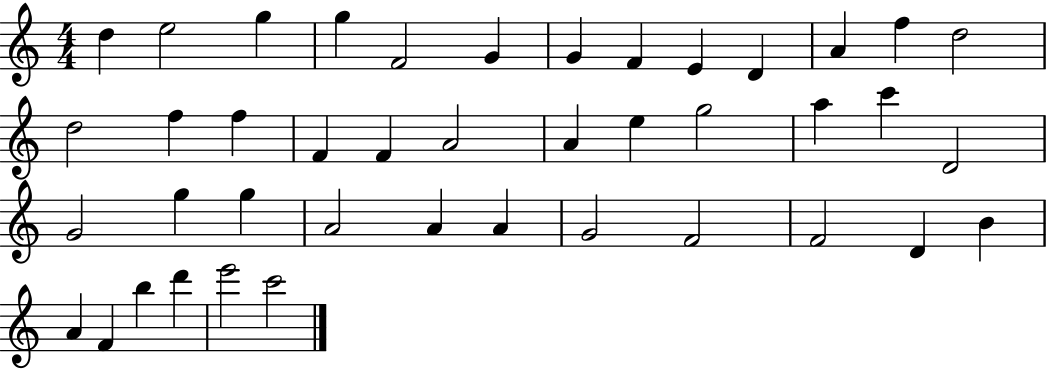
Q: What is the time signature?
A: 4/4